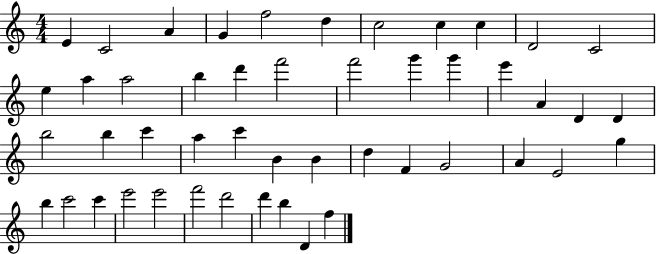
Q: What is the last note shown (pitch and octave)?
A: F5